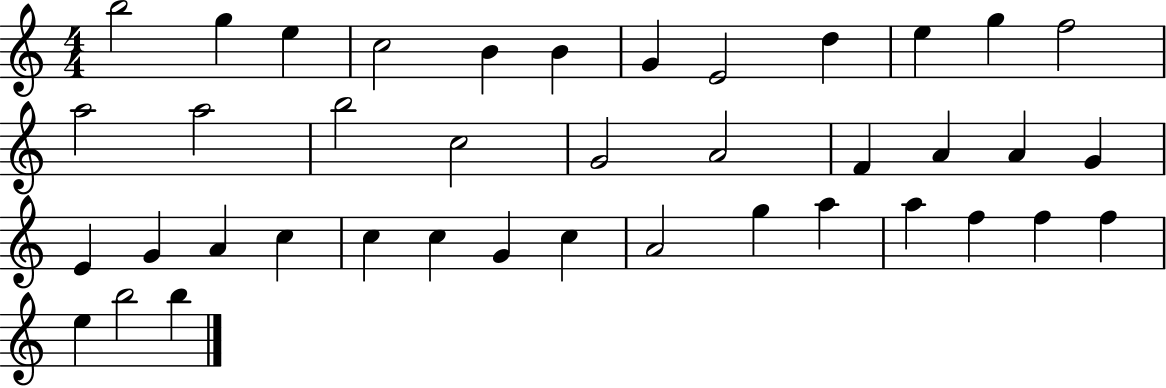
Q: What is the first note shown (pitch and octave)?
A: B5